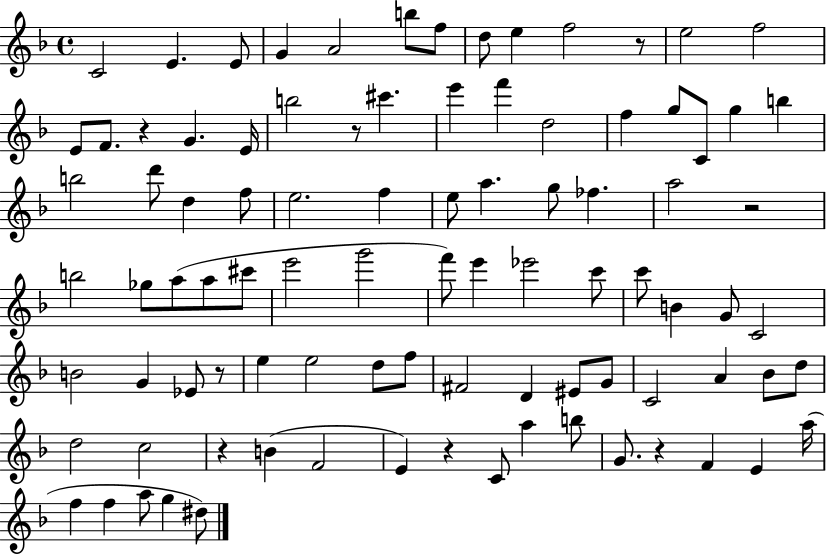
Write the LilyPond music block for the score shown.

{
  \clef treble
  \time 4/4
  \defaultTimeSignature
  \key f \major
  c'2 e'4. e'8 | g'4 a'2 b''8 f''8 | d''8 e''4 f''2 r8 | e''2 f''2 | \break e'8 f'8. r4 g'4. e'16 | b''2 r8 cis'''4. | e'''4 f'''4 d''2 | f''4 g''8 c'8 g''4 b''4 | \break b''2 d'''8 d''4 f''8 | e''2. f''4 | e''8 a''4. g''8 fes''4. | a''2 r2 | \break b''2 ges''8 a''8( a''8 cis'''8 | e'''2 g'''2 | f'''8) e'''4 ees'''2 c'''8 | c'''8 b'4 g'8 c'2 | \break b'2 g'4 ees'8 r8 | e''4 e''2 d''8 f''8 | fis'2 d'4 eis'8 g'8 | c'2 a'4 bes'8 d''8 | \break d''2 c''2 | r4 b'4( f'2 | e'4) r4 c'8 a''4 b''8 | g'8. r4 f'4 e'4 a''16( | \break f''4 f''4 a''8 g''4 dis''8) | \bar "|."
}